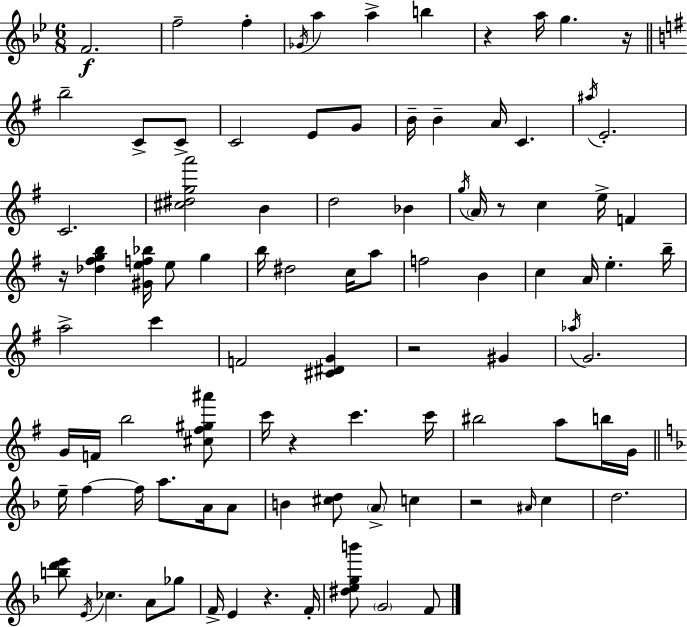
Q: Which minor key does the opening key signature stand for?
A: G minor